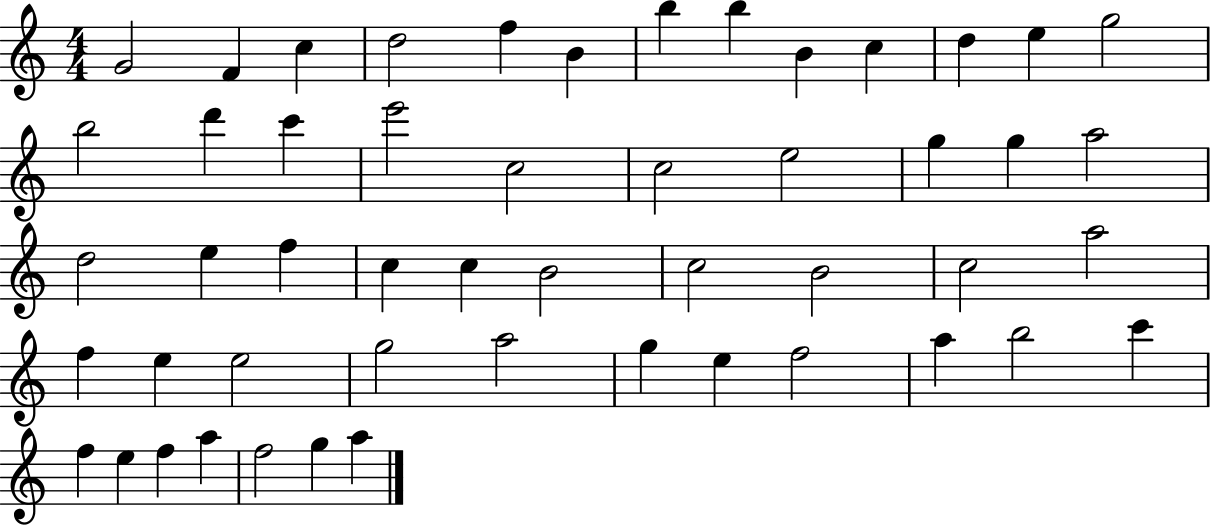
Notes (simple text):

G4/h F4/q C5/q D5/h F5/q B4/q B5/q B5/q B4/q C5/q D5/q E5/q G5/h B5/h D6/q C6/q E6/h C5/h C5/h E5/h G5/q G5/q A5/h D5/h E5/q F5/q C5/q C5/q B4/h C5/h B4/h C5/h A5/h F5/q E5/q E5/h G5/h A5/h G5/q E5/q F5/h A5/q B5/h C6/q F5/q E5/q F5/q A5/q F5/h G5/q A5/q